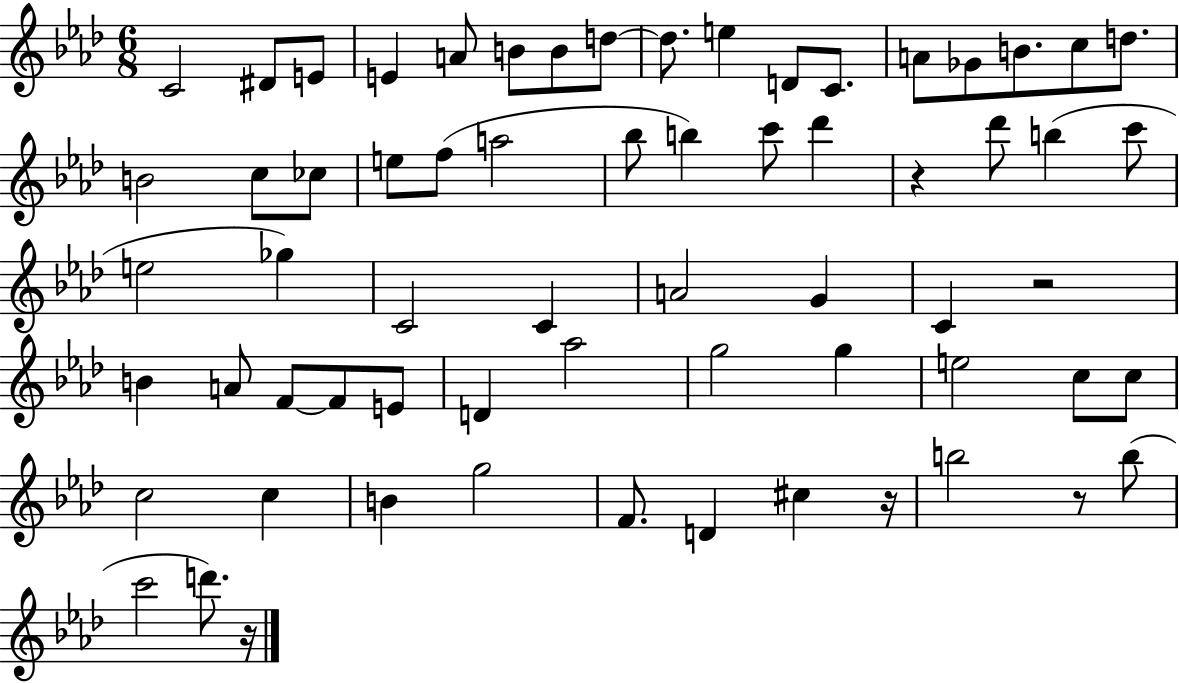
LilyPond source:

{
  \clef treble
  \numericTimeSignature
  \time 6/8
  \key aes \major
  c'2 dis'8 e'8 | e'4 a'8 b'8 b'8 d''8~ | d''8. e''4 d'8 c'8. | a'8 ges'8 b'8. c''8 d''8. | \break b'2 c''8 ces''8 | e''8 f''8( a''2 | bes''8 b''4) c'''8 des'''4 | r4 des'''8 b''4( c'''8 | \break e''2 ges''4) | c'2 c'4 | a'2 g'4 | c'4 r2 | \break b'4 a'8 f'8~ f'8 e'8 | d'4 aes''2 | g''2 g''4 | e''2 c''8 c''8 | \break c''2 c''4 | b'4 g''2 | f'8. d'4 cis''4 r16 | b''2 r8 b''8( | \break c'''2 d'''8.) r16 | \bar "|."
}